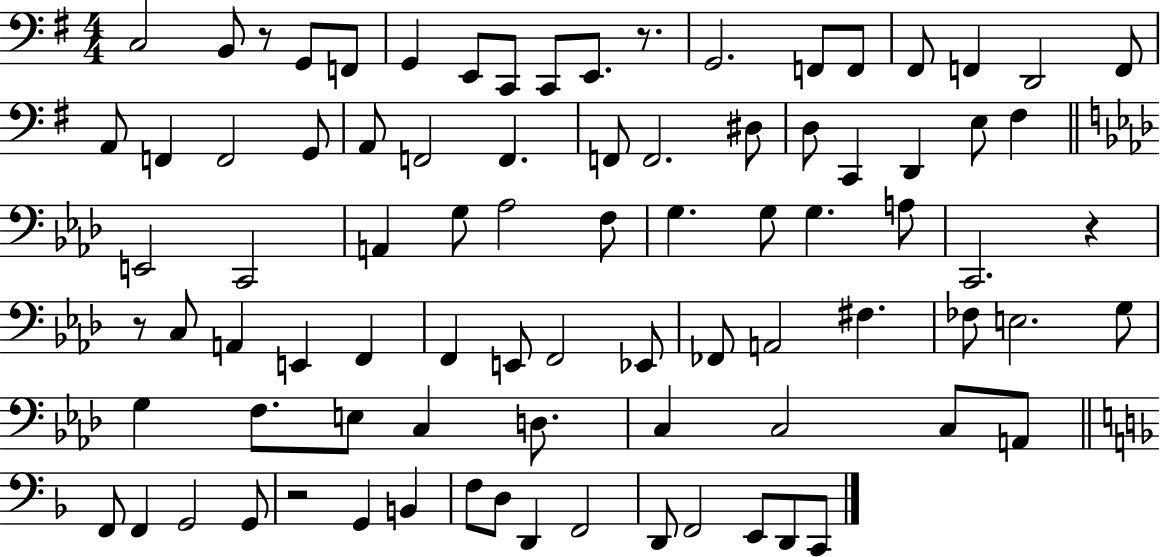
{
  \clef bass
  \numericTimeSignature
  \time 4/4
  \key g \major
  c2 b,8 r8 g,8 f,8 | g,4 e,8 c,8 c,8 e,8. r8. | g,2. f,8 f,8 | fis,8 f,4 d,2 f,8 | \break a,8 f,4 f,2 g,8 | a,8 f,2 f,4. | f,8 f,2. dis8 | d8 c,4 d,4 e8 fis4 | \break \bar "||" \break \key f \minor e,2 c,2 | a,4 g8 aes2 f8 | g4. g8 g4. a8 | c,2. r4 | \break r8 c8 a,4 e,4 f,4 | f,4 e,8 f,2 ees,8 | fes,8 a,2 fis4. | fes8 e2. g8 | \break g4 f8. e8 c4 d8. | c4 c2 c8 a,8 | \bar "||" \break \key d \minor f,8 f,4 g,2 g,8 | r2 g,4 b,4 | f8 d8 d,4 f,2 | d,8 f,2 e,8 d,8 c,8 | \break \bar "|."
}